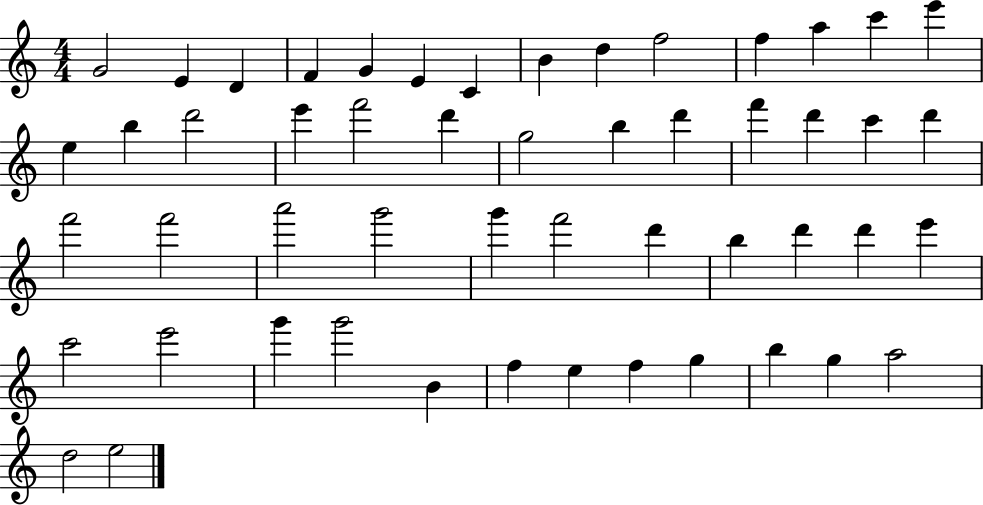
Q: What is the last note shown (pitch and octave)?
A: E5